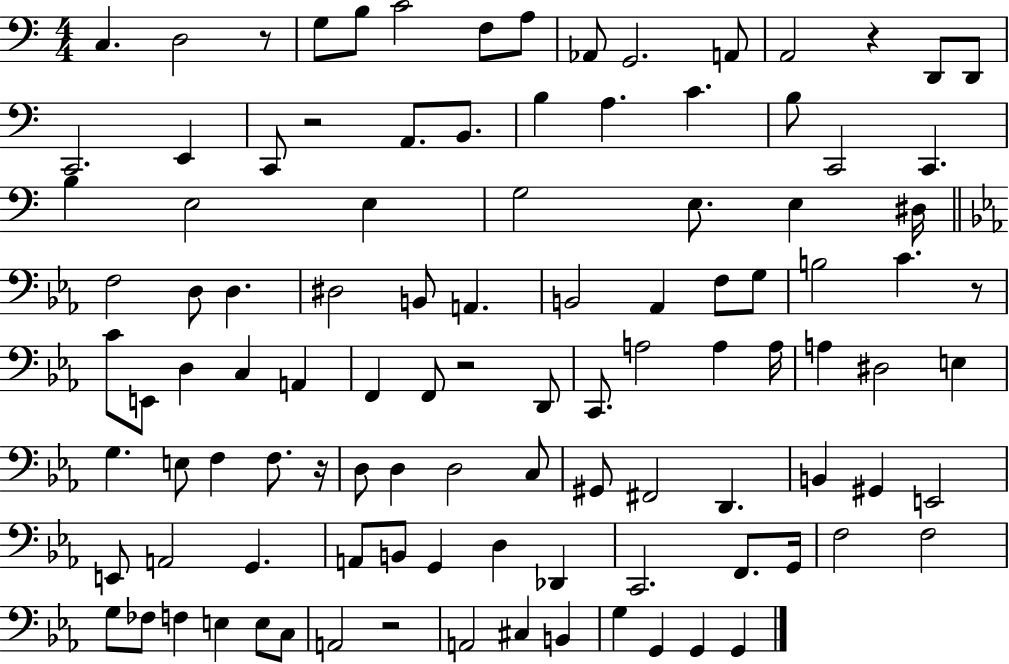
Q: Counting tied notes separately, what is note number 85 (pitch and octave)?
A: F3